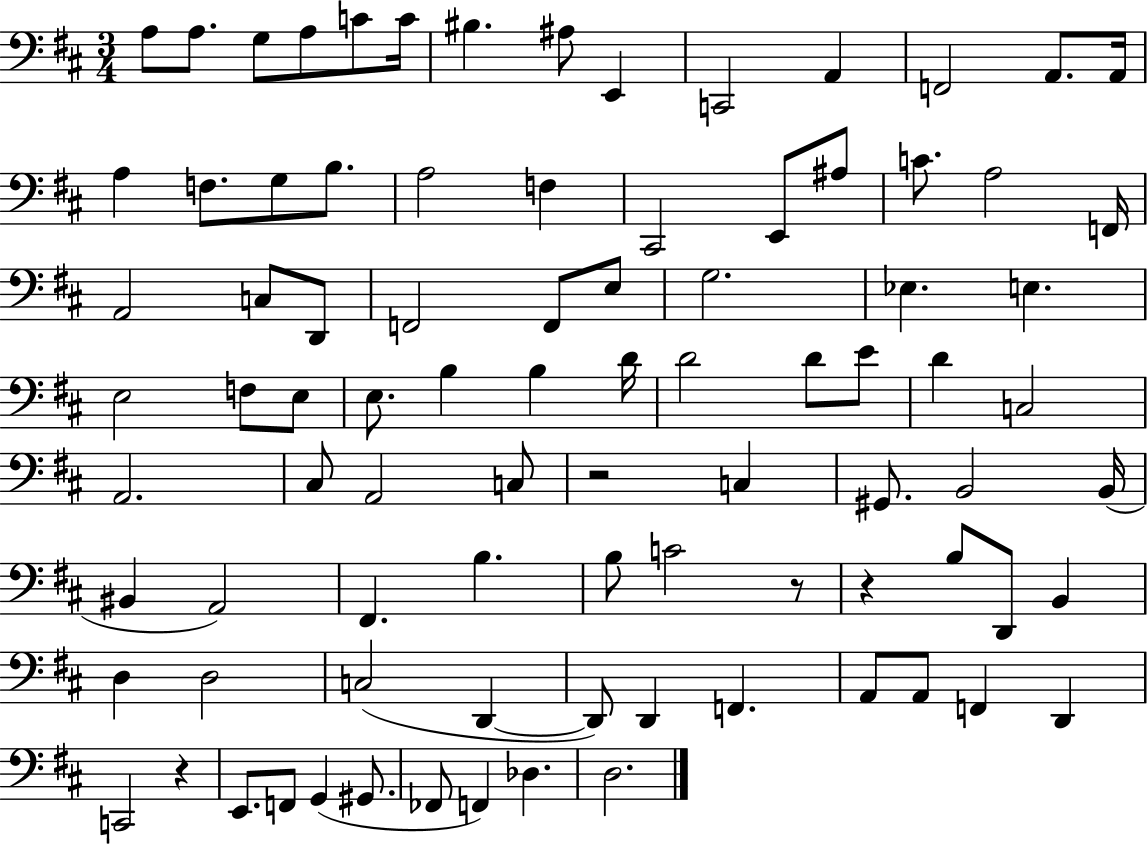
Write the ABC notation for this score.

X:1
T:
M:3/4
L:1/8
K:D clef=bass
A, A,3/2 G, A, =C =C/2 | ^B,3 ^A, E,,2 | =C,,4 A,,2 | =F,,4 A,,3/2 A,,/2 |
A,2 =F,3/2 G, B,3/2 | A,4 =F,2 | C,,4 E,, ^A, | =C3/2 A,4 =F,,/2 |
A,,4 =C, D,, | =F,,4 =F,, E, | G,6 | _E,3 =E,3 |
E,4 =F, E, | E,3/2 B,2 B,2 D/2 | D4 D E | D2 =C,4 |
A,,6 | C, A,,4 =C, | z4 =C,2 | ^G,,3/2 B,,4 (B,,/2 |
^B,,2 A,,4) | F,,3 B,3 | B, =C4 z | z2 B, D,, B,,2 |
D,2 D,4 | (=C,4 D,,2- | D,,) D,,2 =F,,3 | A,, A,, =F,,2 D,,2 |
=C,,4 z2 | E,,3/2 =F,, (G,,2 ^G,,3/2 | _F,, =F,,2) _D,3 | D,6 |]